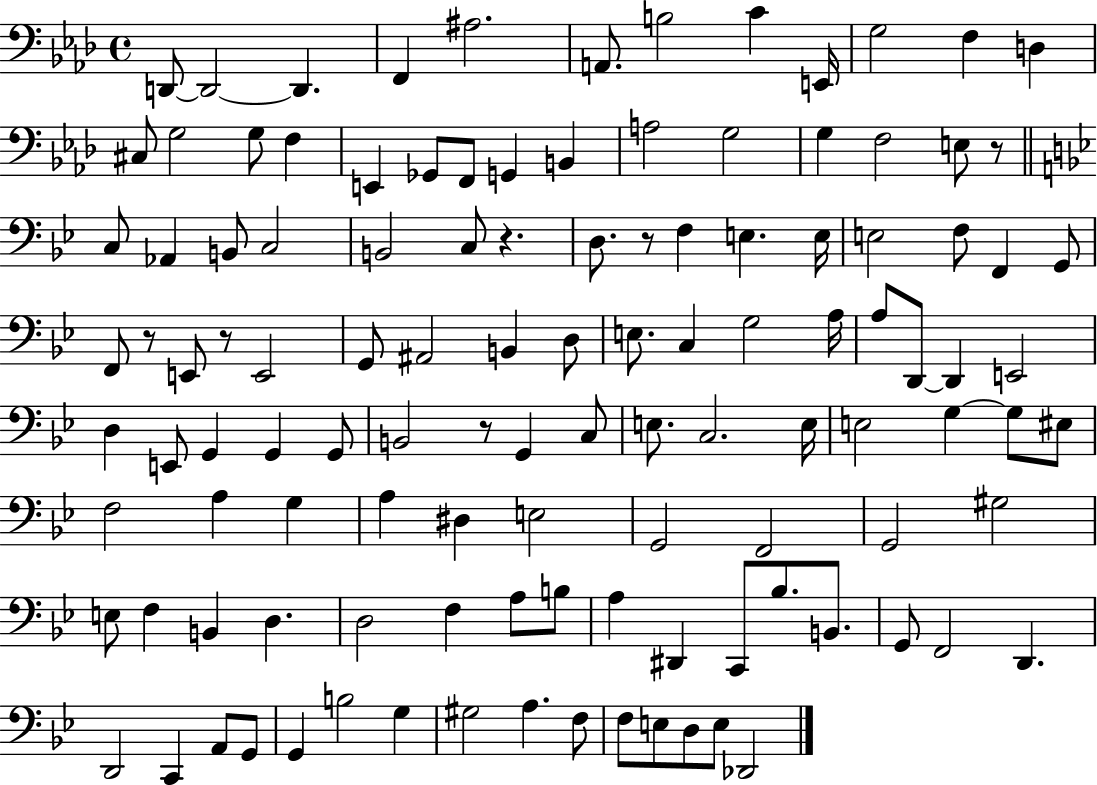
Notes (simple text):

D2/e D2/h D2/q. F2/q A#3/h. A2/e. B3/h C4/q E2/s G3/h F3/q D3/q C#3/e G3/h G3/e F3/q E2/q Gb2/e F2/e G2/q B2/q A3/h G3/h G3/q F3/h E3/e R/e C3/e Ab2/q B2/e C3/h B2/h C3/e R/q. D3/e. R/e F3/q E3/q. E3/s E3/h F3/e F2/q G2/e F2/e R/e E2/e R/e E2/h G2/e A#2/h B2/q D3/e E3/e. C3/q G3/h A3/s A3/e D2/e D2/q E2/h D3/q E2/e G2/q G2/q G2/e B2/h R/e G2/q C3/e E3/e. C3/h. E3/s E3/h G3/q G3/e E#3/e F3/h A3/q G3/q A3/q D#3/q E3/h G2/h F2/h G2/h G#3/h E3/e F3/q B2/q D3/q. D3/h F3/q A3/e B3/e A3/q D#2/q C2/e Bb3/e. B2/e. G2/e F2/h D2/q. D2/h C2/q A2/e G2/e G2/q B3/h G3/q G#3/h A3/q. F3/e F3/e E3/e D3/e E3/e Db2/h